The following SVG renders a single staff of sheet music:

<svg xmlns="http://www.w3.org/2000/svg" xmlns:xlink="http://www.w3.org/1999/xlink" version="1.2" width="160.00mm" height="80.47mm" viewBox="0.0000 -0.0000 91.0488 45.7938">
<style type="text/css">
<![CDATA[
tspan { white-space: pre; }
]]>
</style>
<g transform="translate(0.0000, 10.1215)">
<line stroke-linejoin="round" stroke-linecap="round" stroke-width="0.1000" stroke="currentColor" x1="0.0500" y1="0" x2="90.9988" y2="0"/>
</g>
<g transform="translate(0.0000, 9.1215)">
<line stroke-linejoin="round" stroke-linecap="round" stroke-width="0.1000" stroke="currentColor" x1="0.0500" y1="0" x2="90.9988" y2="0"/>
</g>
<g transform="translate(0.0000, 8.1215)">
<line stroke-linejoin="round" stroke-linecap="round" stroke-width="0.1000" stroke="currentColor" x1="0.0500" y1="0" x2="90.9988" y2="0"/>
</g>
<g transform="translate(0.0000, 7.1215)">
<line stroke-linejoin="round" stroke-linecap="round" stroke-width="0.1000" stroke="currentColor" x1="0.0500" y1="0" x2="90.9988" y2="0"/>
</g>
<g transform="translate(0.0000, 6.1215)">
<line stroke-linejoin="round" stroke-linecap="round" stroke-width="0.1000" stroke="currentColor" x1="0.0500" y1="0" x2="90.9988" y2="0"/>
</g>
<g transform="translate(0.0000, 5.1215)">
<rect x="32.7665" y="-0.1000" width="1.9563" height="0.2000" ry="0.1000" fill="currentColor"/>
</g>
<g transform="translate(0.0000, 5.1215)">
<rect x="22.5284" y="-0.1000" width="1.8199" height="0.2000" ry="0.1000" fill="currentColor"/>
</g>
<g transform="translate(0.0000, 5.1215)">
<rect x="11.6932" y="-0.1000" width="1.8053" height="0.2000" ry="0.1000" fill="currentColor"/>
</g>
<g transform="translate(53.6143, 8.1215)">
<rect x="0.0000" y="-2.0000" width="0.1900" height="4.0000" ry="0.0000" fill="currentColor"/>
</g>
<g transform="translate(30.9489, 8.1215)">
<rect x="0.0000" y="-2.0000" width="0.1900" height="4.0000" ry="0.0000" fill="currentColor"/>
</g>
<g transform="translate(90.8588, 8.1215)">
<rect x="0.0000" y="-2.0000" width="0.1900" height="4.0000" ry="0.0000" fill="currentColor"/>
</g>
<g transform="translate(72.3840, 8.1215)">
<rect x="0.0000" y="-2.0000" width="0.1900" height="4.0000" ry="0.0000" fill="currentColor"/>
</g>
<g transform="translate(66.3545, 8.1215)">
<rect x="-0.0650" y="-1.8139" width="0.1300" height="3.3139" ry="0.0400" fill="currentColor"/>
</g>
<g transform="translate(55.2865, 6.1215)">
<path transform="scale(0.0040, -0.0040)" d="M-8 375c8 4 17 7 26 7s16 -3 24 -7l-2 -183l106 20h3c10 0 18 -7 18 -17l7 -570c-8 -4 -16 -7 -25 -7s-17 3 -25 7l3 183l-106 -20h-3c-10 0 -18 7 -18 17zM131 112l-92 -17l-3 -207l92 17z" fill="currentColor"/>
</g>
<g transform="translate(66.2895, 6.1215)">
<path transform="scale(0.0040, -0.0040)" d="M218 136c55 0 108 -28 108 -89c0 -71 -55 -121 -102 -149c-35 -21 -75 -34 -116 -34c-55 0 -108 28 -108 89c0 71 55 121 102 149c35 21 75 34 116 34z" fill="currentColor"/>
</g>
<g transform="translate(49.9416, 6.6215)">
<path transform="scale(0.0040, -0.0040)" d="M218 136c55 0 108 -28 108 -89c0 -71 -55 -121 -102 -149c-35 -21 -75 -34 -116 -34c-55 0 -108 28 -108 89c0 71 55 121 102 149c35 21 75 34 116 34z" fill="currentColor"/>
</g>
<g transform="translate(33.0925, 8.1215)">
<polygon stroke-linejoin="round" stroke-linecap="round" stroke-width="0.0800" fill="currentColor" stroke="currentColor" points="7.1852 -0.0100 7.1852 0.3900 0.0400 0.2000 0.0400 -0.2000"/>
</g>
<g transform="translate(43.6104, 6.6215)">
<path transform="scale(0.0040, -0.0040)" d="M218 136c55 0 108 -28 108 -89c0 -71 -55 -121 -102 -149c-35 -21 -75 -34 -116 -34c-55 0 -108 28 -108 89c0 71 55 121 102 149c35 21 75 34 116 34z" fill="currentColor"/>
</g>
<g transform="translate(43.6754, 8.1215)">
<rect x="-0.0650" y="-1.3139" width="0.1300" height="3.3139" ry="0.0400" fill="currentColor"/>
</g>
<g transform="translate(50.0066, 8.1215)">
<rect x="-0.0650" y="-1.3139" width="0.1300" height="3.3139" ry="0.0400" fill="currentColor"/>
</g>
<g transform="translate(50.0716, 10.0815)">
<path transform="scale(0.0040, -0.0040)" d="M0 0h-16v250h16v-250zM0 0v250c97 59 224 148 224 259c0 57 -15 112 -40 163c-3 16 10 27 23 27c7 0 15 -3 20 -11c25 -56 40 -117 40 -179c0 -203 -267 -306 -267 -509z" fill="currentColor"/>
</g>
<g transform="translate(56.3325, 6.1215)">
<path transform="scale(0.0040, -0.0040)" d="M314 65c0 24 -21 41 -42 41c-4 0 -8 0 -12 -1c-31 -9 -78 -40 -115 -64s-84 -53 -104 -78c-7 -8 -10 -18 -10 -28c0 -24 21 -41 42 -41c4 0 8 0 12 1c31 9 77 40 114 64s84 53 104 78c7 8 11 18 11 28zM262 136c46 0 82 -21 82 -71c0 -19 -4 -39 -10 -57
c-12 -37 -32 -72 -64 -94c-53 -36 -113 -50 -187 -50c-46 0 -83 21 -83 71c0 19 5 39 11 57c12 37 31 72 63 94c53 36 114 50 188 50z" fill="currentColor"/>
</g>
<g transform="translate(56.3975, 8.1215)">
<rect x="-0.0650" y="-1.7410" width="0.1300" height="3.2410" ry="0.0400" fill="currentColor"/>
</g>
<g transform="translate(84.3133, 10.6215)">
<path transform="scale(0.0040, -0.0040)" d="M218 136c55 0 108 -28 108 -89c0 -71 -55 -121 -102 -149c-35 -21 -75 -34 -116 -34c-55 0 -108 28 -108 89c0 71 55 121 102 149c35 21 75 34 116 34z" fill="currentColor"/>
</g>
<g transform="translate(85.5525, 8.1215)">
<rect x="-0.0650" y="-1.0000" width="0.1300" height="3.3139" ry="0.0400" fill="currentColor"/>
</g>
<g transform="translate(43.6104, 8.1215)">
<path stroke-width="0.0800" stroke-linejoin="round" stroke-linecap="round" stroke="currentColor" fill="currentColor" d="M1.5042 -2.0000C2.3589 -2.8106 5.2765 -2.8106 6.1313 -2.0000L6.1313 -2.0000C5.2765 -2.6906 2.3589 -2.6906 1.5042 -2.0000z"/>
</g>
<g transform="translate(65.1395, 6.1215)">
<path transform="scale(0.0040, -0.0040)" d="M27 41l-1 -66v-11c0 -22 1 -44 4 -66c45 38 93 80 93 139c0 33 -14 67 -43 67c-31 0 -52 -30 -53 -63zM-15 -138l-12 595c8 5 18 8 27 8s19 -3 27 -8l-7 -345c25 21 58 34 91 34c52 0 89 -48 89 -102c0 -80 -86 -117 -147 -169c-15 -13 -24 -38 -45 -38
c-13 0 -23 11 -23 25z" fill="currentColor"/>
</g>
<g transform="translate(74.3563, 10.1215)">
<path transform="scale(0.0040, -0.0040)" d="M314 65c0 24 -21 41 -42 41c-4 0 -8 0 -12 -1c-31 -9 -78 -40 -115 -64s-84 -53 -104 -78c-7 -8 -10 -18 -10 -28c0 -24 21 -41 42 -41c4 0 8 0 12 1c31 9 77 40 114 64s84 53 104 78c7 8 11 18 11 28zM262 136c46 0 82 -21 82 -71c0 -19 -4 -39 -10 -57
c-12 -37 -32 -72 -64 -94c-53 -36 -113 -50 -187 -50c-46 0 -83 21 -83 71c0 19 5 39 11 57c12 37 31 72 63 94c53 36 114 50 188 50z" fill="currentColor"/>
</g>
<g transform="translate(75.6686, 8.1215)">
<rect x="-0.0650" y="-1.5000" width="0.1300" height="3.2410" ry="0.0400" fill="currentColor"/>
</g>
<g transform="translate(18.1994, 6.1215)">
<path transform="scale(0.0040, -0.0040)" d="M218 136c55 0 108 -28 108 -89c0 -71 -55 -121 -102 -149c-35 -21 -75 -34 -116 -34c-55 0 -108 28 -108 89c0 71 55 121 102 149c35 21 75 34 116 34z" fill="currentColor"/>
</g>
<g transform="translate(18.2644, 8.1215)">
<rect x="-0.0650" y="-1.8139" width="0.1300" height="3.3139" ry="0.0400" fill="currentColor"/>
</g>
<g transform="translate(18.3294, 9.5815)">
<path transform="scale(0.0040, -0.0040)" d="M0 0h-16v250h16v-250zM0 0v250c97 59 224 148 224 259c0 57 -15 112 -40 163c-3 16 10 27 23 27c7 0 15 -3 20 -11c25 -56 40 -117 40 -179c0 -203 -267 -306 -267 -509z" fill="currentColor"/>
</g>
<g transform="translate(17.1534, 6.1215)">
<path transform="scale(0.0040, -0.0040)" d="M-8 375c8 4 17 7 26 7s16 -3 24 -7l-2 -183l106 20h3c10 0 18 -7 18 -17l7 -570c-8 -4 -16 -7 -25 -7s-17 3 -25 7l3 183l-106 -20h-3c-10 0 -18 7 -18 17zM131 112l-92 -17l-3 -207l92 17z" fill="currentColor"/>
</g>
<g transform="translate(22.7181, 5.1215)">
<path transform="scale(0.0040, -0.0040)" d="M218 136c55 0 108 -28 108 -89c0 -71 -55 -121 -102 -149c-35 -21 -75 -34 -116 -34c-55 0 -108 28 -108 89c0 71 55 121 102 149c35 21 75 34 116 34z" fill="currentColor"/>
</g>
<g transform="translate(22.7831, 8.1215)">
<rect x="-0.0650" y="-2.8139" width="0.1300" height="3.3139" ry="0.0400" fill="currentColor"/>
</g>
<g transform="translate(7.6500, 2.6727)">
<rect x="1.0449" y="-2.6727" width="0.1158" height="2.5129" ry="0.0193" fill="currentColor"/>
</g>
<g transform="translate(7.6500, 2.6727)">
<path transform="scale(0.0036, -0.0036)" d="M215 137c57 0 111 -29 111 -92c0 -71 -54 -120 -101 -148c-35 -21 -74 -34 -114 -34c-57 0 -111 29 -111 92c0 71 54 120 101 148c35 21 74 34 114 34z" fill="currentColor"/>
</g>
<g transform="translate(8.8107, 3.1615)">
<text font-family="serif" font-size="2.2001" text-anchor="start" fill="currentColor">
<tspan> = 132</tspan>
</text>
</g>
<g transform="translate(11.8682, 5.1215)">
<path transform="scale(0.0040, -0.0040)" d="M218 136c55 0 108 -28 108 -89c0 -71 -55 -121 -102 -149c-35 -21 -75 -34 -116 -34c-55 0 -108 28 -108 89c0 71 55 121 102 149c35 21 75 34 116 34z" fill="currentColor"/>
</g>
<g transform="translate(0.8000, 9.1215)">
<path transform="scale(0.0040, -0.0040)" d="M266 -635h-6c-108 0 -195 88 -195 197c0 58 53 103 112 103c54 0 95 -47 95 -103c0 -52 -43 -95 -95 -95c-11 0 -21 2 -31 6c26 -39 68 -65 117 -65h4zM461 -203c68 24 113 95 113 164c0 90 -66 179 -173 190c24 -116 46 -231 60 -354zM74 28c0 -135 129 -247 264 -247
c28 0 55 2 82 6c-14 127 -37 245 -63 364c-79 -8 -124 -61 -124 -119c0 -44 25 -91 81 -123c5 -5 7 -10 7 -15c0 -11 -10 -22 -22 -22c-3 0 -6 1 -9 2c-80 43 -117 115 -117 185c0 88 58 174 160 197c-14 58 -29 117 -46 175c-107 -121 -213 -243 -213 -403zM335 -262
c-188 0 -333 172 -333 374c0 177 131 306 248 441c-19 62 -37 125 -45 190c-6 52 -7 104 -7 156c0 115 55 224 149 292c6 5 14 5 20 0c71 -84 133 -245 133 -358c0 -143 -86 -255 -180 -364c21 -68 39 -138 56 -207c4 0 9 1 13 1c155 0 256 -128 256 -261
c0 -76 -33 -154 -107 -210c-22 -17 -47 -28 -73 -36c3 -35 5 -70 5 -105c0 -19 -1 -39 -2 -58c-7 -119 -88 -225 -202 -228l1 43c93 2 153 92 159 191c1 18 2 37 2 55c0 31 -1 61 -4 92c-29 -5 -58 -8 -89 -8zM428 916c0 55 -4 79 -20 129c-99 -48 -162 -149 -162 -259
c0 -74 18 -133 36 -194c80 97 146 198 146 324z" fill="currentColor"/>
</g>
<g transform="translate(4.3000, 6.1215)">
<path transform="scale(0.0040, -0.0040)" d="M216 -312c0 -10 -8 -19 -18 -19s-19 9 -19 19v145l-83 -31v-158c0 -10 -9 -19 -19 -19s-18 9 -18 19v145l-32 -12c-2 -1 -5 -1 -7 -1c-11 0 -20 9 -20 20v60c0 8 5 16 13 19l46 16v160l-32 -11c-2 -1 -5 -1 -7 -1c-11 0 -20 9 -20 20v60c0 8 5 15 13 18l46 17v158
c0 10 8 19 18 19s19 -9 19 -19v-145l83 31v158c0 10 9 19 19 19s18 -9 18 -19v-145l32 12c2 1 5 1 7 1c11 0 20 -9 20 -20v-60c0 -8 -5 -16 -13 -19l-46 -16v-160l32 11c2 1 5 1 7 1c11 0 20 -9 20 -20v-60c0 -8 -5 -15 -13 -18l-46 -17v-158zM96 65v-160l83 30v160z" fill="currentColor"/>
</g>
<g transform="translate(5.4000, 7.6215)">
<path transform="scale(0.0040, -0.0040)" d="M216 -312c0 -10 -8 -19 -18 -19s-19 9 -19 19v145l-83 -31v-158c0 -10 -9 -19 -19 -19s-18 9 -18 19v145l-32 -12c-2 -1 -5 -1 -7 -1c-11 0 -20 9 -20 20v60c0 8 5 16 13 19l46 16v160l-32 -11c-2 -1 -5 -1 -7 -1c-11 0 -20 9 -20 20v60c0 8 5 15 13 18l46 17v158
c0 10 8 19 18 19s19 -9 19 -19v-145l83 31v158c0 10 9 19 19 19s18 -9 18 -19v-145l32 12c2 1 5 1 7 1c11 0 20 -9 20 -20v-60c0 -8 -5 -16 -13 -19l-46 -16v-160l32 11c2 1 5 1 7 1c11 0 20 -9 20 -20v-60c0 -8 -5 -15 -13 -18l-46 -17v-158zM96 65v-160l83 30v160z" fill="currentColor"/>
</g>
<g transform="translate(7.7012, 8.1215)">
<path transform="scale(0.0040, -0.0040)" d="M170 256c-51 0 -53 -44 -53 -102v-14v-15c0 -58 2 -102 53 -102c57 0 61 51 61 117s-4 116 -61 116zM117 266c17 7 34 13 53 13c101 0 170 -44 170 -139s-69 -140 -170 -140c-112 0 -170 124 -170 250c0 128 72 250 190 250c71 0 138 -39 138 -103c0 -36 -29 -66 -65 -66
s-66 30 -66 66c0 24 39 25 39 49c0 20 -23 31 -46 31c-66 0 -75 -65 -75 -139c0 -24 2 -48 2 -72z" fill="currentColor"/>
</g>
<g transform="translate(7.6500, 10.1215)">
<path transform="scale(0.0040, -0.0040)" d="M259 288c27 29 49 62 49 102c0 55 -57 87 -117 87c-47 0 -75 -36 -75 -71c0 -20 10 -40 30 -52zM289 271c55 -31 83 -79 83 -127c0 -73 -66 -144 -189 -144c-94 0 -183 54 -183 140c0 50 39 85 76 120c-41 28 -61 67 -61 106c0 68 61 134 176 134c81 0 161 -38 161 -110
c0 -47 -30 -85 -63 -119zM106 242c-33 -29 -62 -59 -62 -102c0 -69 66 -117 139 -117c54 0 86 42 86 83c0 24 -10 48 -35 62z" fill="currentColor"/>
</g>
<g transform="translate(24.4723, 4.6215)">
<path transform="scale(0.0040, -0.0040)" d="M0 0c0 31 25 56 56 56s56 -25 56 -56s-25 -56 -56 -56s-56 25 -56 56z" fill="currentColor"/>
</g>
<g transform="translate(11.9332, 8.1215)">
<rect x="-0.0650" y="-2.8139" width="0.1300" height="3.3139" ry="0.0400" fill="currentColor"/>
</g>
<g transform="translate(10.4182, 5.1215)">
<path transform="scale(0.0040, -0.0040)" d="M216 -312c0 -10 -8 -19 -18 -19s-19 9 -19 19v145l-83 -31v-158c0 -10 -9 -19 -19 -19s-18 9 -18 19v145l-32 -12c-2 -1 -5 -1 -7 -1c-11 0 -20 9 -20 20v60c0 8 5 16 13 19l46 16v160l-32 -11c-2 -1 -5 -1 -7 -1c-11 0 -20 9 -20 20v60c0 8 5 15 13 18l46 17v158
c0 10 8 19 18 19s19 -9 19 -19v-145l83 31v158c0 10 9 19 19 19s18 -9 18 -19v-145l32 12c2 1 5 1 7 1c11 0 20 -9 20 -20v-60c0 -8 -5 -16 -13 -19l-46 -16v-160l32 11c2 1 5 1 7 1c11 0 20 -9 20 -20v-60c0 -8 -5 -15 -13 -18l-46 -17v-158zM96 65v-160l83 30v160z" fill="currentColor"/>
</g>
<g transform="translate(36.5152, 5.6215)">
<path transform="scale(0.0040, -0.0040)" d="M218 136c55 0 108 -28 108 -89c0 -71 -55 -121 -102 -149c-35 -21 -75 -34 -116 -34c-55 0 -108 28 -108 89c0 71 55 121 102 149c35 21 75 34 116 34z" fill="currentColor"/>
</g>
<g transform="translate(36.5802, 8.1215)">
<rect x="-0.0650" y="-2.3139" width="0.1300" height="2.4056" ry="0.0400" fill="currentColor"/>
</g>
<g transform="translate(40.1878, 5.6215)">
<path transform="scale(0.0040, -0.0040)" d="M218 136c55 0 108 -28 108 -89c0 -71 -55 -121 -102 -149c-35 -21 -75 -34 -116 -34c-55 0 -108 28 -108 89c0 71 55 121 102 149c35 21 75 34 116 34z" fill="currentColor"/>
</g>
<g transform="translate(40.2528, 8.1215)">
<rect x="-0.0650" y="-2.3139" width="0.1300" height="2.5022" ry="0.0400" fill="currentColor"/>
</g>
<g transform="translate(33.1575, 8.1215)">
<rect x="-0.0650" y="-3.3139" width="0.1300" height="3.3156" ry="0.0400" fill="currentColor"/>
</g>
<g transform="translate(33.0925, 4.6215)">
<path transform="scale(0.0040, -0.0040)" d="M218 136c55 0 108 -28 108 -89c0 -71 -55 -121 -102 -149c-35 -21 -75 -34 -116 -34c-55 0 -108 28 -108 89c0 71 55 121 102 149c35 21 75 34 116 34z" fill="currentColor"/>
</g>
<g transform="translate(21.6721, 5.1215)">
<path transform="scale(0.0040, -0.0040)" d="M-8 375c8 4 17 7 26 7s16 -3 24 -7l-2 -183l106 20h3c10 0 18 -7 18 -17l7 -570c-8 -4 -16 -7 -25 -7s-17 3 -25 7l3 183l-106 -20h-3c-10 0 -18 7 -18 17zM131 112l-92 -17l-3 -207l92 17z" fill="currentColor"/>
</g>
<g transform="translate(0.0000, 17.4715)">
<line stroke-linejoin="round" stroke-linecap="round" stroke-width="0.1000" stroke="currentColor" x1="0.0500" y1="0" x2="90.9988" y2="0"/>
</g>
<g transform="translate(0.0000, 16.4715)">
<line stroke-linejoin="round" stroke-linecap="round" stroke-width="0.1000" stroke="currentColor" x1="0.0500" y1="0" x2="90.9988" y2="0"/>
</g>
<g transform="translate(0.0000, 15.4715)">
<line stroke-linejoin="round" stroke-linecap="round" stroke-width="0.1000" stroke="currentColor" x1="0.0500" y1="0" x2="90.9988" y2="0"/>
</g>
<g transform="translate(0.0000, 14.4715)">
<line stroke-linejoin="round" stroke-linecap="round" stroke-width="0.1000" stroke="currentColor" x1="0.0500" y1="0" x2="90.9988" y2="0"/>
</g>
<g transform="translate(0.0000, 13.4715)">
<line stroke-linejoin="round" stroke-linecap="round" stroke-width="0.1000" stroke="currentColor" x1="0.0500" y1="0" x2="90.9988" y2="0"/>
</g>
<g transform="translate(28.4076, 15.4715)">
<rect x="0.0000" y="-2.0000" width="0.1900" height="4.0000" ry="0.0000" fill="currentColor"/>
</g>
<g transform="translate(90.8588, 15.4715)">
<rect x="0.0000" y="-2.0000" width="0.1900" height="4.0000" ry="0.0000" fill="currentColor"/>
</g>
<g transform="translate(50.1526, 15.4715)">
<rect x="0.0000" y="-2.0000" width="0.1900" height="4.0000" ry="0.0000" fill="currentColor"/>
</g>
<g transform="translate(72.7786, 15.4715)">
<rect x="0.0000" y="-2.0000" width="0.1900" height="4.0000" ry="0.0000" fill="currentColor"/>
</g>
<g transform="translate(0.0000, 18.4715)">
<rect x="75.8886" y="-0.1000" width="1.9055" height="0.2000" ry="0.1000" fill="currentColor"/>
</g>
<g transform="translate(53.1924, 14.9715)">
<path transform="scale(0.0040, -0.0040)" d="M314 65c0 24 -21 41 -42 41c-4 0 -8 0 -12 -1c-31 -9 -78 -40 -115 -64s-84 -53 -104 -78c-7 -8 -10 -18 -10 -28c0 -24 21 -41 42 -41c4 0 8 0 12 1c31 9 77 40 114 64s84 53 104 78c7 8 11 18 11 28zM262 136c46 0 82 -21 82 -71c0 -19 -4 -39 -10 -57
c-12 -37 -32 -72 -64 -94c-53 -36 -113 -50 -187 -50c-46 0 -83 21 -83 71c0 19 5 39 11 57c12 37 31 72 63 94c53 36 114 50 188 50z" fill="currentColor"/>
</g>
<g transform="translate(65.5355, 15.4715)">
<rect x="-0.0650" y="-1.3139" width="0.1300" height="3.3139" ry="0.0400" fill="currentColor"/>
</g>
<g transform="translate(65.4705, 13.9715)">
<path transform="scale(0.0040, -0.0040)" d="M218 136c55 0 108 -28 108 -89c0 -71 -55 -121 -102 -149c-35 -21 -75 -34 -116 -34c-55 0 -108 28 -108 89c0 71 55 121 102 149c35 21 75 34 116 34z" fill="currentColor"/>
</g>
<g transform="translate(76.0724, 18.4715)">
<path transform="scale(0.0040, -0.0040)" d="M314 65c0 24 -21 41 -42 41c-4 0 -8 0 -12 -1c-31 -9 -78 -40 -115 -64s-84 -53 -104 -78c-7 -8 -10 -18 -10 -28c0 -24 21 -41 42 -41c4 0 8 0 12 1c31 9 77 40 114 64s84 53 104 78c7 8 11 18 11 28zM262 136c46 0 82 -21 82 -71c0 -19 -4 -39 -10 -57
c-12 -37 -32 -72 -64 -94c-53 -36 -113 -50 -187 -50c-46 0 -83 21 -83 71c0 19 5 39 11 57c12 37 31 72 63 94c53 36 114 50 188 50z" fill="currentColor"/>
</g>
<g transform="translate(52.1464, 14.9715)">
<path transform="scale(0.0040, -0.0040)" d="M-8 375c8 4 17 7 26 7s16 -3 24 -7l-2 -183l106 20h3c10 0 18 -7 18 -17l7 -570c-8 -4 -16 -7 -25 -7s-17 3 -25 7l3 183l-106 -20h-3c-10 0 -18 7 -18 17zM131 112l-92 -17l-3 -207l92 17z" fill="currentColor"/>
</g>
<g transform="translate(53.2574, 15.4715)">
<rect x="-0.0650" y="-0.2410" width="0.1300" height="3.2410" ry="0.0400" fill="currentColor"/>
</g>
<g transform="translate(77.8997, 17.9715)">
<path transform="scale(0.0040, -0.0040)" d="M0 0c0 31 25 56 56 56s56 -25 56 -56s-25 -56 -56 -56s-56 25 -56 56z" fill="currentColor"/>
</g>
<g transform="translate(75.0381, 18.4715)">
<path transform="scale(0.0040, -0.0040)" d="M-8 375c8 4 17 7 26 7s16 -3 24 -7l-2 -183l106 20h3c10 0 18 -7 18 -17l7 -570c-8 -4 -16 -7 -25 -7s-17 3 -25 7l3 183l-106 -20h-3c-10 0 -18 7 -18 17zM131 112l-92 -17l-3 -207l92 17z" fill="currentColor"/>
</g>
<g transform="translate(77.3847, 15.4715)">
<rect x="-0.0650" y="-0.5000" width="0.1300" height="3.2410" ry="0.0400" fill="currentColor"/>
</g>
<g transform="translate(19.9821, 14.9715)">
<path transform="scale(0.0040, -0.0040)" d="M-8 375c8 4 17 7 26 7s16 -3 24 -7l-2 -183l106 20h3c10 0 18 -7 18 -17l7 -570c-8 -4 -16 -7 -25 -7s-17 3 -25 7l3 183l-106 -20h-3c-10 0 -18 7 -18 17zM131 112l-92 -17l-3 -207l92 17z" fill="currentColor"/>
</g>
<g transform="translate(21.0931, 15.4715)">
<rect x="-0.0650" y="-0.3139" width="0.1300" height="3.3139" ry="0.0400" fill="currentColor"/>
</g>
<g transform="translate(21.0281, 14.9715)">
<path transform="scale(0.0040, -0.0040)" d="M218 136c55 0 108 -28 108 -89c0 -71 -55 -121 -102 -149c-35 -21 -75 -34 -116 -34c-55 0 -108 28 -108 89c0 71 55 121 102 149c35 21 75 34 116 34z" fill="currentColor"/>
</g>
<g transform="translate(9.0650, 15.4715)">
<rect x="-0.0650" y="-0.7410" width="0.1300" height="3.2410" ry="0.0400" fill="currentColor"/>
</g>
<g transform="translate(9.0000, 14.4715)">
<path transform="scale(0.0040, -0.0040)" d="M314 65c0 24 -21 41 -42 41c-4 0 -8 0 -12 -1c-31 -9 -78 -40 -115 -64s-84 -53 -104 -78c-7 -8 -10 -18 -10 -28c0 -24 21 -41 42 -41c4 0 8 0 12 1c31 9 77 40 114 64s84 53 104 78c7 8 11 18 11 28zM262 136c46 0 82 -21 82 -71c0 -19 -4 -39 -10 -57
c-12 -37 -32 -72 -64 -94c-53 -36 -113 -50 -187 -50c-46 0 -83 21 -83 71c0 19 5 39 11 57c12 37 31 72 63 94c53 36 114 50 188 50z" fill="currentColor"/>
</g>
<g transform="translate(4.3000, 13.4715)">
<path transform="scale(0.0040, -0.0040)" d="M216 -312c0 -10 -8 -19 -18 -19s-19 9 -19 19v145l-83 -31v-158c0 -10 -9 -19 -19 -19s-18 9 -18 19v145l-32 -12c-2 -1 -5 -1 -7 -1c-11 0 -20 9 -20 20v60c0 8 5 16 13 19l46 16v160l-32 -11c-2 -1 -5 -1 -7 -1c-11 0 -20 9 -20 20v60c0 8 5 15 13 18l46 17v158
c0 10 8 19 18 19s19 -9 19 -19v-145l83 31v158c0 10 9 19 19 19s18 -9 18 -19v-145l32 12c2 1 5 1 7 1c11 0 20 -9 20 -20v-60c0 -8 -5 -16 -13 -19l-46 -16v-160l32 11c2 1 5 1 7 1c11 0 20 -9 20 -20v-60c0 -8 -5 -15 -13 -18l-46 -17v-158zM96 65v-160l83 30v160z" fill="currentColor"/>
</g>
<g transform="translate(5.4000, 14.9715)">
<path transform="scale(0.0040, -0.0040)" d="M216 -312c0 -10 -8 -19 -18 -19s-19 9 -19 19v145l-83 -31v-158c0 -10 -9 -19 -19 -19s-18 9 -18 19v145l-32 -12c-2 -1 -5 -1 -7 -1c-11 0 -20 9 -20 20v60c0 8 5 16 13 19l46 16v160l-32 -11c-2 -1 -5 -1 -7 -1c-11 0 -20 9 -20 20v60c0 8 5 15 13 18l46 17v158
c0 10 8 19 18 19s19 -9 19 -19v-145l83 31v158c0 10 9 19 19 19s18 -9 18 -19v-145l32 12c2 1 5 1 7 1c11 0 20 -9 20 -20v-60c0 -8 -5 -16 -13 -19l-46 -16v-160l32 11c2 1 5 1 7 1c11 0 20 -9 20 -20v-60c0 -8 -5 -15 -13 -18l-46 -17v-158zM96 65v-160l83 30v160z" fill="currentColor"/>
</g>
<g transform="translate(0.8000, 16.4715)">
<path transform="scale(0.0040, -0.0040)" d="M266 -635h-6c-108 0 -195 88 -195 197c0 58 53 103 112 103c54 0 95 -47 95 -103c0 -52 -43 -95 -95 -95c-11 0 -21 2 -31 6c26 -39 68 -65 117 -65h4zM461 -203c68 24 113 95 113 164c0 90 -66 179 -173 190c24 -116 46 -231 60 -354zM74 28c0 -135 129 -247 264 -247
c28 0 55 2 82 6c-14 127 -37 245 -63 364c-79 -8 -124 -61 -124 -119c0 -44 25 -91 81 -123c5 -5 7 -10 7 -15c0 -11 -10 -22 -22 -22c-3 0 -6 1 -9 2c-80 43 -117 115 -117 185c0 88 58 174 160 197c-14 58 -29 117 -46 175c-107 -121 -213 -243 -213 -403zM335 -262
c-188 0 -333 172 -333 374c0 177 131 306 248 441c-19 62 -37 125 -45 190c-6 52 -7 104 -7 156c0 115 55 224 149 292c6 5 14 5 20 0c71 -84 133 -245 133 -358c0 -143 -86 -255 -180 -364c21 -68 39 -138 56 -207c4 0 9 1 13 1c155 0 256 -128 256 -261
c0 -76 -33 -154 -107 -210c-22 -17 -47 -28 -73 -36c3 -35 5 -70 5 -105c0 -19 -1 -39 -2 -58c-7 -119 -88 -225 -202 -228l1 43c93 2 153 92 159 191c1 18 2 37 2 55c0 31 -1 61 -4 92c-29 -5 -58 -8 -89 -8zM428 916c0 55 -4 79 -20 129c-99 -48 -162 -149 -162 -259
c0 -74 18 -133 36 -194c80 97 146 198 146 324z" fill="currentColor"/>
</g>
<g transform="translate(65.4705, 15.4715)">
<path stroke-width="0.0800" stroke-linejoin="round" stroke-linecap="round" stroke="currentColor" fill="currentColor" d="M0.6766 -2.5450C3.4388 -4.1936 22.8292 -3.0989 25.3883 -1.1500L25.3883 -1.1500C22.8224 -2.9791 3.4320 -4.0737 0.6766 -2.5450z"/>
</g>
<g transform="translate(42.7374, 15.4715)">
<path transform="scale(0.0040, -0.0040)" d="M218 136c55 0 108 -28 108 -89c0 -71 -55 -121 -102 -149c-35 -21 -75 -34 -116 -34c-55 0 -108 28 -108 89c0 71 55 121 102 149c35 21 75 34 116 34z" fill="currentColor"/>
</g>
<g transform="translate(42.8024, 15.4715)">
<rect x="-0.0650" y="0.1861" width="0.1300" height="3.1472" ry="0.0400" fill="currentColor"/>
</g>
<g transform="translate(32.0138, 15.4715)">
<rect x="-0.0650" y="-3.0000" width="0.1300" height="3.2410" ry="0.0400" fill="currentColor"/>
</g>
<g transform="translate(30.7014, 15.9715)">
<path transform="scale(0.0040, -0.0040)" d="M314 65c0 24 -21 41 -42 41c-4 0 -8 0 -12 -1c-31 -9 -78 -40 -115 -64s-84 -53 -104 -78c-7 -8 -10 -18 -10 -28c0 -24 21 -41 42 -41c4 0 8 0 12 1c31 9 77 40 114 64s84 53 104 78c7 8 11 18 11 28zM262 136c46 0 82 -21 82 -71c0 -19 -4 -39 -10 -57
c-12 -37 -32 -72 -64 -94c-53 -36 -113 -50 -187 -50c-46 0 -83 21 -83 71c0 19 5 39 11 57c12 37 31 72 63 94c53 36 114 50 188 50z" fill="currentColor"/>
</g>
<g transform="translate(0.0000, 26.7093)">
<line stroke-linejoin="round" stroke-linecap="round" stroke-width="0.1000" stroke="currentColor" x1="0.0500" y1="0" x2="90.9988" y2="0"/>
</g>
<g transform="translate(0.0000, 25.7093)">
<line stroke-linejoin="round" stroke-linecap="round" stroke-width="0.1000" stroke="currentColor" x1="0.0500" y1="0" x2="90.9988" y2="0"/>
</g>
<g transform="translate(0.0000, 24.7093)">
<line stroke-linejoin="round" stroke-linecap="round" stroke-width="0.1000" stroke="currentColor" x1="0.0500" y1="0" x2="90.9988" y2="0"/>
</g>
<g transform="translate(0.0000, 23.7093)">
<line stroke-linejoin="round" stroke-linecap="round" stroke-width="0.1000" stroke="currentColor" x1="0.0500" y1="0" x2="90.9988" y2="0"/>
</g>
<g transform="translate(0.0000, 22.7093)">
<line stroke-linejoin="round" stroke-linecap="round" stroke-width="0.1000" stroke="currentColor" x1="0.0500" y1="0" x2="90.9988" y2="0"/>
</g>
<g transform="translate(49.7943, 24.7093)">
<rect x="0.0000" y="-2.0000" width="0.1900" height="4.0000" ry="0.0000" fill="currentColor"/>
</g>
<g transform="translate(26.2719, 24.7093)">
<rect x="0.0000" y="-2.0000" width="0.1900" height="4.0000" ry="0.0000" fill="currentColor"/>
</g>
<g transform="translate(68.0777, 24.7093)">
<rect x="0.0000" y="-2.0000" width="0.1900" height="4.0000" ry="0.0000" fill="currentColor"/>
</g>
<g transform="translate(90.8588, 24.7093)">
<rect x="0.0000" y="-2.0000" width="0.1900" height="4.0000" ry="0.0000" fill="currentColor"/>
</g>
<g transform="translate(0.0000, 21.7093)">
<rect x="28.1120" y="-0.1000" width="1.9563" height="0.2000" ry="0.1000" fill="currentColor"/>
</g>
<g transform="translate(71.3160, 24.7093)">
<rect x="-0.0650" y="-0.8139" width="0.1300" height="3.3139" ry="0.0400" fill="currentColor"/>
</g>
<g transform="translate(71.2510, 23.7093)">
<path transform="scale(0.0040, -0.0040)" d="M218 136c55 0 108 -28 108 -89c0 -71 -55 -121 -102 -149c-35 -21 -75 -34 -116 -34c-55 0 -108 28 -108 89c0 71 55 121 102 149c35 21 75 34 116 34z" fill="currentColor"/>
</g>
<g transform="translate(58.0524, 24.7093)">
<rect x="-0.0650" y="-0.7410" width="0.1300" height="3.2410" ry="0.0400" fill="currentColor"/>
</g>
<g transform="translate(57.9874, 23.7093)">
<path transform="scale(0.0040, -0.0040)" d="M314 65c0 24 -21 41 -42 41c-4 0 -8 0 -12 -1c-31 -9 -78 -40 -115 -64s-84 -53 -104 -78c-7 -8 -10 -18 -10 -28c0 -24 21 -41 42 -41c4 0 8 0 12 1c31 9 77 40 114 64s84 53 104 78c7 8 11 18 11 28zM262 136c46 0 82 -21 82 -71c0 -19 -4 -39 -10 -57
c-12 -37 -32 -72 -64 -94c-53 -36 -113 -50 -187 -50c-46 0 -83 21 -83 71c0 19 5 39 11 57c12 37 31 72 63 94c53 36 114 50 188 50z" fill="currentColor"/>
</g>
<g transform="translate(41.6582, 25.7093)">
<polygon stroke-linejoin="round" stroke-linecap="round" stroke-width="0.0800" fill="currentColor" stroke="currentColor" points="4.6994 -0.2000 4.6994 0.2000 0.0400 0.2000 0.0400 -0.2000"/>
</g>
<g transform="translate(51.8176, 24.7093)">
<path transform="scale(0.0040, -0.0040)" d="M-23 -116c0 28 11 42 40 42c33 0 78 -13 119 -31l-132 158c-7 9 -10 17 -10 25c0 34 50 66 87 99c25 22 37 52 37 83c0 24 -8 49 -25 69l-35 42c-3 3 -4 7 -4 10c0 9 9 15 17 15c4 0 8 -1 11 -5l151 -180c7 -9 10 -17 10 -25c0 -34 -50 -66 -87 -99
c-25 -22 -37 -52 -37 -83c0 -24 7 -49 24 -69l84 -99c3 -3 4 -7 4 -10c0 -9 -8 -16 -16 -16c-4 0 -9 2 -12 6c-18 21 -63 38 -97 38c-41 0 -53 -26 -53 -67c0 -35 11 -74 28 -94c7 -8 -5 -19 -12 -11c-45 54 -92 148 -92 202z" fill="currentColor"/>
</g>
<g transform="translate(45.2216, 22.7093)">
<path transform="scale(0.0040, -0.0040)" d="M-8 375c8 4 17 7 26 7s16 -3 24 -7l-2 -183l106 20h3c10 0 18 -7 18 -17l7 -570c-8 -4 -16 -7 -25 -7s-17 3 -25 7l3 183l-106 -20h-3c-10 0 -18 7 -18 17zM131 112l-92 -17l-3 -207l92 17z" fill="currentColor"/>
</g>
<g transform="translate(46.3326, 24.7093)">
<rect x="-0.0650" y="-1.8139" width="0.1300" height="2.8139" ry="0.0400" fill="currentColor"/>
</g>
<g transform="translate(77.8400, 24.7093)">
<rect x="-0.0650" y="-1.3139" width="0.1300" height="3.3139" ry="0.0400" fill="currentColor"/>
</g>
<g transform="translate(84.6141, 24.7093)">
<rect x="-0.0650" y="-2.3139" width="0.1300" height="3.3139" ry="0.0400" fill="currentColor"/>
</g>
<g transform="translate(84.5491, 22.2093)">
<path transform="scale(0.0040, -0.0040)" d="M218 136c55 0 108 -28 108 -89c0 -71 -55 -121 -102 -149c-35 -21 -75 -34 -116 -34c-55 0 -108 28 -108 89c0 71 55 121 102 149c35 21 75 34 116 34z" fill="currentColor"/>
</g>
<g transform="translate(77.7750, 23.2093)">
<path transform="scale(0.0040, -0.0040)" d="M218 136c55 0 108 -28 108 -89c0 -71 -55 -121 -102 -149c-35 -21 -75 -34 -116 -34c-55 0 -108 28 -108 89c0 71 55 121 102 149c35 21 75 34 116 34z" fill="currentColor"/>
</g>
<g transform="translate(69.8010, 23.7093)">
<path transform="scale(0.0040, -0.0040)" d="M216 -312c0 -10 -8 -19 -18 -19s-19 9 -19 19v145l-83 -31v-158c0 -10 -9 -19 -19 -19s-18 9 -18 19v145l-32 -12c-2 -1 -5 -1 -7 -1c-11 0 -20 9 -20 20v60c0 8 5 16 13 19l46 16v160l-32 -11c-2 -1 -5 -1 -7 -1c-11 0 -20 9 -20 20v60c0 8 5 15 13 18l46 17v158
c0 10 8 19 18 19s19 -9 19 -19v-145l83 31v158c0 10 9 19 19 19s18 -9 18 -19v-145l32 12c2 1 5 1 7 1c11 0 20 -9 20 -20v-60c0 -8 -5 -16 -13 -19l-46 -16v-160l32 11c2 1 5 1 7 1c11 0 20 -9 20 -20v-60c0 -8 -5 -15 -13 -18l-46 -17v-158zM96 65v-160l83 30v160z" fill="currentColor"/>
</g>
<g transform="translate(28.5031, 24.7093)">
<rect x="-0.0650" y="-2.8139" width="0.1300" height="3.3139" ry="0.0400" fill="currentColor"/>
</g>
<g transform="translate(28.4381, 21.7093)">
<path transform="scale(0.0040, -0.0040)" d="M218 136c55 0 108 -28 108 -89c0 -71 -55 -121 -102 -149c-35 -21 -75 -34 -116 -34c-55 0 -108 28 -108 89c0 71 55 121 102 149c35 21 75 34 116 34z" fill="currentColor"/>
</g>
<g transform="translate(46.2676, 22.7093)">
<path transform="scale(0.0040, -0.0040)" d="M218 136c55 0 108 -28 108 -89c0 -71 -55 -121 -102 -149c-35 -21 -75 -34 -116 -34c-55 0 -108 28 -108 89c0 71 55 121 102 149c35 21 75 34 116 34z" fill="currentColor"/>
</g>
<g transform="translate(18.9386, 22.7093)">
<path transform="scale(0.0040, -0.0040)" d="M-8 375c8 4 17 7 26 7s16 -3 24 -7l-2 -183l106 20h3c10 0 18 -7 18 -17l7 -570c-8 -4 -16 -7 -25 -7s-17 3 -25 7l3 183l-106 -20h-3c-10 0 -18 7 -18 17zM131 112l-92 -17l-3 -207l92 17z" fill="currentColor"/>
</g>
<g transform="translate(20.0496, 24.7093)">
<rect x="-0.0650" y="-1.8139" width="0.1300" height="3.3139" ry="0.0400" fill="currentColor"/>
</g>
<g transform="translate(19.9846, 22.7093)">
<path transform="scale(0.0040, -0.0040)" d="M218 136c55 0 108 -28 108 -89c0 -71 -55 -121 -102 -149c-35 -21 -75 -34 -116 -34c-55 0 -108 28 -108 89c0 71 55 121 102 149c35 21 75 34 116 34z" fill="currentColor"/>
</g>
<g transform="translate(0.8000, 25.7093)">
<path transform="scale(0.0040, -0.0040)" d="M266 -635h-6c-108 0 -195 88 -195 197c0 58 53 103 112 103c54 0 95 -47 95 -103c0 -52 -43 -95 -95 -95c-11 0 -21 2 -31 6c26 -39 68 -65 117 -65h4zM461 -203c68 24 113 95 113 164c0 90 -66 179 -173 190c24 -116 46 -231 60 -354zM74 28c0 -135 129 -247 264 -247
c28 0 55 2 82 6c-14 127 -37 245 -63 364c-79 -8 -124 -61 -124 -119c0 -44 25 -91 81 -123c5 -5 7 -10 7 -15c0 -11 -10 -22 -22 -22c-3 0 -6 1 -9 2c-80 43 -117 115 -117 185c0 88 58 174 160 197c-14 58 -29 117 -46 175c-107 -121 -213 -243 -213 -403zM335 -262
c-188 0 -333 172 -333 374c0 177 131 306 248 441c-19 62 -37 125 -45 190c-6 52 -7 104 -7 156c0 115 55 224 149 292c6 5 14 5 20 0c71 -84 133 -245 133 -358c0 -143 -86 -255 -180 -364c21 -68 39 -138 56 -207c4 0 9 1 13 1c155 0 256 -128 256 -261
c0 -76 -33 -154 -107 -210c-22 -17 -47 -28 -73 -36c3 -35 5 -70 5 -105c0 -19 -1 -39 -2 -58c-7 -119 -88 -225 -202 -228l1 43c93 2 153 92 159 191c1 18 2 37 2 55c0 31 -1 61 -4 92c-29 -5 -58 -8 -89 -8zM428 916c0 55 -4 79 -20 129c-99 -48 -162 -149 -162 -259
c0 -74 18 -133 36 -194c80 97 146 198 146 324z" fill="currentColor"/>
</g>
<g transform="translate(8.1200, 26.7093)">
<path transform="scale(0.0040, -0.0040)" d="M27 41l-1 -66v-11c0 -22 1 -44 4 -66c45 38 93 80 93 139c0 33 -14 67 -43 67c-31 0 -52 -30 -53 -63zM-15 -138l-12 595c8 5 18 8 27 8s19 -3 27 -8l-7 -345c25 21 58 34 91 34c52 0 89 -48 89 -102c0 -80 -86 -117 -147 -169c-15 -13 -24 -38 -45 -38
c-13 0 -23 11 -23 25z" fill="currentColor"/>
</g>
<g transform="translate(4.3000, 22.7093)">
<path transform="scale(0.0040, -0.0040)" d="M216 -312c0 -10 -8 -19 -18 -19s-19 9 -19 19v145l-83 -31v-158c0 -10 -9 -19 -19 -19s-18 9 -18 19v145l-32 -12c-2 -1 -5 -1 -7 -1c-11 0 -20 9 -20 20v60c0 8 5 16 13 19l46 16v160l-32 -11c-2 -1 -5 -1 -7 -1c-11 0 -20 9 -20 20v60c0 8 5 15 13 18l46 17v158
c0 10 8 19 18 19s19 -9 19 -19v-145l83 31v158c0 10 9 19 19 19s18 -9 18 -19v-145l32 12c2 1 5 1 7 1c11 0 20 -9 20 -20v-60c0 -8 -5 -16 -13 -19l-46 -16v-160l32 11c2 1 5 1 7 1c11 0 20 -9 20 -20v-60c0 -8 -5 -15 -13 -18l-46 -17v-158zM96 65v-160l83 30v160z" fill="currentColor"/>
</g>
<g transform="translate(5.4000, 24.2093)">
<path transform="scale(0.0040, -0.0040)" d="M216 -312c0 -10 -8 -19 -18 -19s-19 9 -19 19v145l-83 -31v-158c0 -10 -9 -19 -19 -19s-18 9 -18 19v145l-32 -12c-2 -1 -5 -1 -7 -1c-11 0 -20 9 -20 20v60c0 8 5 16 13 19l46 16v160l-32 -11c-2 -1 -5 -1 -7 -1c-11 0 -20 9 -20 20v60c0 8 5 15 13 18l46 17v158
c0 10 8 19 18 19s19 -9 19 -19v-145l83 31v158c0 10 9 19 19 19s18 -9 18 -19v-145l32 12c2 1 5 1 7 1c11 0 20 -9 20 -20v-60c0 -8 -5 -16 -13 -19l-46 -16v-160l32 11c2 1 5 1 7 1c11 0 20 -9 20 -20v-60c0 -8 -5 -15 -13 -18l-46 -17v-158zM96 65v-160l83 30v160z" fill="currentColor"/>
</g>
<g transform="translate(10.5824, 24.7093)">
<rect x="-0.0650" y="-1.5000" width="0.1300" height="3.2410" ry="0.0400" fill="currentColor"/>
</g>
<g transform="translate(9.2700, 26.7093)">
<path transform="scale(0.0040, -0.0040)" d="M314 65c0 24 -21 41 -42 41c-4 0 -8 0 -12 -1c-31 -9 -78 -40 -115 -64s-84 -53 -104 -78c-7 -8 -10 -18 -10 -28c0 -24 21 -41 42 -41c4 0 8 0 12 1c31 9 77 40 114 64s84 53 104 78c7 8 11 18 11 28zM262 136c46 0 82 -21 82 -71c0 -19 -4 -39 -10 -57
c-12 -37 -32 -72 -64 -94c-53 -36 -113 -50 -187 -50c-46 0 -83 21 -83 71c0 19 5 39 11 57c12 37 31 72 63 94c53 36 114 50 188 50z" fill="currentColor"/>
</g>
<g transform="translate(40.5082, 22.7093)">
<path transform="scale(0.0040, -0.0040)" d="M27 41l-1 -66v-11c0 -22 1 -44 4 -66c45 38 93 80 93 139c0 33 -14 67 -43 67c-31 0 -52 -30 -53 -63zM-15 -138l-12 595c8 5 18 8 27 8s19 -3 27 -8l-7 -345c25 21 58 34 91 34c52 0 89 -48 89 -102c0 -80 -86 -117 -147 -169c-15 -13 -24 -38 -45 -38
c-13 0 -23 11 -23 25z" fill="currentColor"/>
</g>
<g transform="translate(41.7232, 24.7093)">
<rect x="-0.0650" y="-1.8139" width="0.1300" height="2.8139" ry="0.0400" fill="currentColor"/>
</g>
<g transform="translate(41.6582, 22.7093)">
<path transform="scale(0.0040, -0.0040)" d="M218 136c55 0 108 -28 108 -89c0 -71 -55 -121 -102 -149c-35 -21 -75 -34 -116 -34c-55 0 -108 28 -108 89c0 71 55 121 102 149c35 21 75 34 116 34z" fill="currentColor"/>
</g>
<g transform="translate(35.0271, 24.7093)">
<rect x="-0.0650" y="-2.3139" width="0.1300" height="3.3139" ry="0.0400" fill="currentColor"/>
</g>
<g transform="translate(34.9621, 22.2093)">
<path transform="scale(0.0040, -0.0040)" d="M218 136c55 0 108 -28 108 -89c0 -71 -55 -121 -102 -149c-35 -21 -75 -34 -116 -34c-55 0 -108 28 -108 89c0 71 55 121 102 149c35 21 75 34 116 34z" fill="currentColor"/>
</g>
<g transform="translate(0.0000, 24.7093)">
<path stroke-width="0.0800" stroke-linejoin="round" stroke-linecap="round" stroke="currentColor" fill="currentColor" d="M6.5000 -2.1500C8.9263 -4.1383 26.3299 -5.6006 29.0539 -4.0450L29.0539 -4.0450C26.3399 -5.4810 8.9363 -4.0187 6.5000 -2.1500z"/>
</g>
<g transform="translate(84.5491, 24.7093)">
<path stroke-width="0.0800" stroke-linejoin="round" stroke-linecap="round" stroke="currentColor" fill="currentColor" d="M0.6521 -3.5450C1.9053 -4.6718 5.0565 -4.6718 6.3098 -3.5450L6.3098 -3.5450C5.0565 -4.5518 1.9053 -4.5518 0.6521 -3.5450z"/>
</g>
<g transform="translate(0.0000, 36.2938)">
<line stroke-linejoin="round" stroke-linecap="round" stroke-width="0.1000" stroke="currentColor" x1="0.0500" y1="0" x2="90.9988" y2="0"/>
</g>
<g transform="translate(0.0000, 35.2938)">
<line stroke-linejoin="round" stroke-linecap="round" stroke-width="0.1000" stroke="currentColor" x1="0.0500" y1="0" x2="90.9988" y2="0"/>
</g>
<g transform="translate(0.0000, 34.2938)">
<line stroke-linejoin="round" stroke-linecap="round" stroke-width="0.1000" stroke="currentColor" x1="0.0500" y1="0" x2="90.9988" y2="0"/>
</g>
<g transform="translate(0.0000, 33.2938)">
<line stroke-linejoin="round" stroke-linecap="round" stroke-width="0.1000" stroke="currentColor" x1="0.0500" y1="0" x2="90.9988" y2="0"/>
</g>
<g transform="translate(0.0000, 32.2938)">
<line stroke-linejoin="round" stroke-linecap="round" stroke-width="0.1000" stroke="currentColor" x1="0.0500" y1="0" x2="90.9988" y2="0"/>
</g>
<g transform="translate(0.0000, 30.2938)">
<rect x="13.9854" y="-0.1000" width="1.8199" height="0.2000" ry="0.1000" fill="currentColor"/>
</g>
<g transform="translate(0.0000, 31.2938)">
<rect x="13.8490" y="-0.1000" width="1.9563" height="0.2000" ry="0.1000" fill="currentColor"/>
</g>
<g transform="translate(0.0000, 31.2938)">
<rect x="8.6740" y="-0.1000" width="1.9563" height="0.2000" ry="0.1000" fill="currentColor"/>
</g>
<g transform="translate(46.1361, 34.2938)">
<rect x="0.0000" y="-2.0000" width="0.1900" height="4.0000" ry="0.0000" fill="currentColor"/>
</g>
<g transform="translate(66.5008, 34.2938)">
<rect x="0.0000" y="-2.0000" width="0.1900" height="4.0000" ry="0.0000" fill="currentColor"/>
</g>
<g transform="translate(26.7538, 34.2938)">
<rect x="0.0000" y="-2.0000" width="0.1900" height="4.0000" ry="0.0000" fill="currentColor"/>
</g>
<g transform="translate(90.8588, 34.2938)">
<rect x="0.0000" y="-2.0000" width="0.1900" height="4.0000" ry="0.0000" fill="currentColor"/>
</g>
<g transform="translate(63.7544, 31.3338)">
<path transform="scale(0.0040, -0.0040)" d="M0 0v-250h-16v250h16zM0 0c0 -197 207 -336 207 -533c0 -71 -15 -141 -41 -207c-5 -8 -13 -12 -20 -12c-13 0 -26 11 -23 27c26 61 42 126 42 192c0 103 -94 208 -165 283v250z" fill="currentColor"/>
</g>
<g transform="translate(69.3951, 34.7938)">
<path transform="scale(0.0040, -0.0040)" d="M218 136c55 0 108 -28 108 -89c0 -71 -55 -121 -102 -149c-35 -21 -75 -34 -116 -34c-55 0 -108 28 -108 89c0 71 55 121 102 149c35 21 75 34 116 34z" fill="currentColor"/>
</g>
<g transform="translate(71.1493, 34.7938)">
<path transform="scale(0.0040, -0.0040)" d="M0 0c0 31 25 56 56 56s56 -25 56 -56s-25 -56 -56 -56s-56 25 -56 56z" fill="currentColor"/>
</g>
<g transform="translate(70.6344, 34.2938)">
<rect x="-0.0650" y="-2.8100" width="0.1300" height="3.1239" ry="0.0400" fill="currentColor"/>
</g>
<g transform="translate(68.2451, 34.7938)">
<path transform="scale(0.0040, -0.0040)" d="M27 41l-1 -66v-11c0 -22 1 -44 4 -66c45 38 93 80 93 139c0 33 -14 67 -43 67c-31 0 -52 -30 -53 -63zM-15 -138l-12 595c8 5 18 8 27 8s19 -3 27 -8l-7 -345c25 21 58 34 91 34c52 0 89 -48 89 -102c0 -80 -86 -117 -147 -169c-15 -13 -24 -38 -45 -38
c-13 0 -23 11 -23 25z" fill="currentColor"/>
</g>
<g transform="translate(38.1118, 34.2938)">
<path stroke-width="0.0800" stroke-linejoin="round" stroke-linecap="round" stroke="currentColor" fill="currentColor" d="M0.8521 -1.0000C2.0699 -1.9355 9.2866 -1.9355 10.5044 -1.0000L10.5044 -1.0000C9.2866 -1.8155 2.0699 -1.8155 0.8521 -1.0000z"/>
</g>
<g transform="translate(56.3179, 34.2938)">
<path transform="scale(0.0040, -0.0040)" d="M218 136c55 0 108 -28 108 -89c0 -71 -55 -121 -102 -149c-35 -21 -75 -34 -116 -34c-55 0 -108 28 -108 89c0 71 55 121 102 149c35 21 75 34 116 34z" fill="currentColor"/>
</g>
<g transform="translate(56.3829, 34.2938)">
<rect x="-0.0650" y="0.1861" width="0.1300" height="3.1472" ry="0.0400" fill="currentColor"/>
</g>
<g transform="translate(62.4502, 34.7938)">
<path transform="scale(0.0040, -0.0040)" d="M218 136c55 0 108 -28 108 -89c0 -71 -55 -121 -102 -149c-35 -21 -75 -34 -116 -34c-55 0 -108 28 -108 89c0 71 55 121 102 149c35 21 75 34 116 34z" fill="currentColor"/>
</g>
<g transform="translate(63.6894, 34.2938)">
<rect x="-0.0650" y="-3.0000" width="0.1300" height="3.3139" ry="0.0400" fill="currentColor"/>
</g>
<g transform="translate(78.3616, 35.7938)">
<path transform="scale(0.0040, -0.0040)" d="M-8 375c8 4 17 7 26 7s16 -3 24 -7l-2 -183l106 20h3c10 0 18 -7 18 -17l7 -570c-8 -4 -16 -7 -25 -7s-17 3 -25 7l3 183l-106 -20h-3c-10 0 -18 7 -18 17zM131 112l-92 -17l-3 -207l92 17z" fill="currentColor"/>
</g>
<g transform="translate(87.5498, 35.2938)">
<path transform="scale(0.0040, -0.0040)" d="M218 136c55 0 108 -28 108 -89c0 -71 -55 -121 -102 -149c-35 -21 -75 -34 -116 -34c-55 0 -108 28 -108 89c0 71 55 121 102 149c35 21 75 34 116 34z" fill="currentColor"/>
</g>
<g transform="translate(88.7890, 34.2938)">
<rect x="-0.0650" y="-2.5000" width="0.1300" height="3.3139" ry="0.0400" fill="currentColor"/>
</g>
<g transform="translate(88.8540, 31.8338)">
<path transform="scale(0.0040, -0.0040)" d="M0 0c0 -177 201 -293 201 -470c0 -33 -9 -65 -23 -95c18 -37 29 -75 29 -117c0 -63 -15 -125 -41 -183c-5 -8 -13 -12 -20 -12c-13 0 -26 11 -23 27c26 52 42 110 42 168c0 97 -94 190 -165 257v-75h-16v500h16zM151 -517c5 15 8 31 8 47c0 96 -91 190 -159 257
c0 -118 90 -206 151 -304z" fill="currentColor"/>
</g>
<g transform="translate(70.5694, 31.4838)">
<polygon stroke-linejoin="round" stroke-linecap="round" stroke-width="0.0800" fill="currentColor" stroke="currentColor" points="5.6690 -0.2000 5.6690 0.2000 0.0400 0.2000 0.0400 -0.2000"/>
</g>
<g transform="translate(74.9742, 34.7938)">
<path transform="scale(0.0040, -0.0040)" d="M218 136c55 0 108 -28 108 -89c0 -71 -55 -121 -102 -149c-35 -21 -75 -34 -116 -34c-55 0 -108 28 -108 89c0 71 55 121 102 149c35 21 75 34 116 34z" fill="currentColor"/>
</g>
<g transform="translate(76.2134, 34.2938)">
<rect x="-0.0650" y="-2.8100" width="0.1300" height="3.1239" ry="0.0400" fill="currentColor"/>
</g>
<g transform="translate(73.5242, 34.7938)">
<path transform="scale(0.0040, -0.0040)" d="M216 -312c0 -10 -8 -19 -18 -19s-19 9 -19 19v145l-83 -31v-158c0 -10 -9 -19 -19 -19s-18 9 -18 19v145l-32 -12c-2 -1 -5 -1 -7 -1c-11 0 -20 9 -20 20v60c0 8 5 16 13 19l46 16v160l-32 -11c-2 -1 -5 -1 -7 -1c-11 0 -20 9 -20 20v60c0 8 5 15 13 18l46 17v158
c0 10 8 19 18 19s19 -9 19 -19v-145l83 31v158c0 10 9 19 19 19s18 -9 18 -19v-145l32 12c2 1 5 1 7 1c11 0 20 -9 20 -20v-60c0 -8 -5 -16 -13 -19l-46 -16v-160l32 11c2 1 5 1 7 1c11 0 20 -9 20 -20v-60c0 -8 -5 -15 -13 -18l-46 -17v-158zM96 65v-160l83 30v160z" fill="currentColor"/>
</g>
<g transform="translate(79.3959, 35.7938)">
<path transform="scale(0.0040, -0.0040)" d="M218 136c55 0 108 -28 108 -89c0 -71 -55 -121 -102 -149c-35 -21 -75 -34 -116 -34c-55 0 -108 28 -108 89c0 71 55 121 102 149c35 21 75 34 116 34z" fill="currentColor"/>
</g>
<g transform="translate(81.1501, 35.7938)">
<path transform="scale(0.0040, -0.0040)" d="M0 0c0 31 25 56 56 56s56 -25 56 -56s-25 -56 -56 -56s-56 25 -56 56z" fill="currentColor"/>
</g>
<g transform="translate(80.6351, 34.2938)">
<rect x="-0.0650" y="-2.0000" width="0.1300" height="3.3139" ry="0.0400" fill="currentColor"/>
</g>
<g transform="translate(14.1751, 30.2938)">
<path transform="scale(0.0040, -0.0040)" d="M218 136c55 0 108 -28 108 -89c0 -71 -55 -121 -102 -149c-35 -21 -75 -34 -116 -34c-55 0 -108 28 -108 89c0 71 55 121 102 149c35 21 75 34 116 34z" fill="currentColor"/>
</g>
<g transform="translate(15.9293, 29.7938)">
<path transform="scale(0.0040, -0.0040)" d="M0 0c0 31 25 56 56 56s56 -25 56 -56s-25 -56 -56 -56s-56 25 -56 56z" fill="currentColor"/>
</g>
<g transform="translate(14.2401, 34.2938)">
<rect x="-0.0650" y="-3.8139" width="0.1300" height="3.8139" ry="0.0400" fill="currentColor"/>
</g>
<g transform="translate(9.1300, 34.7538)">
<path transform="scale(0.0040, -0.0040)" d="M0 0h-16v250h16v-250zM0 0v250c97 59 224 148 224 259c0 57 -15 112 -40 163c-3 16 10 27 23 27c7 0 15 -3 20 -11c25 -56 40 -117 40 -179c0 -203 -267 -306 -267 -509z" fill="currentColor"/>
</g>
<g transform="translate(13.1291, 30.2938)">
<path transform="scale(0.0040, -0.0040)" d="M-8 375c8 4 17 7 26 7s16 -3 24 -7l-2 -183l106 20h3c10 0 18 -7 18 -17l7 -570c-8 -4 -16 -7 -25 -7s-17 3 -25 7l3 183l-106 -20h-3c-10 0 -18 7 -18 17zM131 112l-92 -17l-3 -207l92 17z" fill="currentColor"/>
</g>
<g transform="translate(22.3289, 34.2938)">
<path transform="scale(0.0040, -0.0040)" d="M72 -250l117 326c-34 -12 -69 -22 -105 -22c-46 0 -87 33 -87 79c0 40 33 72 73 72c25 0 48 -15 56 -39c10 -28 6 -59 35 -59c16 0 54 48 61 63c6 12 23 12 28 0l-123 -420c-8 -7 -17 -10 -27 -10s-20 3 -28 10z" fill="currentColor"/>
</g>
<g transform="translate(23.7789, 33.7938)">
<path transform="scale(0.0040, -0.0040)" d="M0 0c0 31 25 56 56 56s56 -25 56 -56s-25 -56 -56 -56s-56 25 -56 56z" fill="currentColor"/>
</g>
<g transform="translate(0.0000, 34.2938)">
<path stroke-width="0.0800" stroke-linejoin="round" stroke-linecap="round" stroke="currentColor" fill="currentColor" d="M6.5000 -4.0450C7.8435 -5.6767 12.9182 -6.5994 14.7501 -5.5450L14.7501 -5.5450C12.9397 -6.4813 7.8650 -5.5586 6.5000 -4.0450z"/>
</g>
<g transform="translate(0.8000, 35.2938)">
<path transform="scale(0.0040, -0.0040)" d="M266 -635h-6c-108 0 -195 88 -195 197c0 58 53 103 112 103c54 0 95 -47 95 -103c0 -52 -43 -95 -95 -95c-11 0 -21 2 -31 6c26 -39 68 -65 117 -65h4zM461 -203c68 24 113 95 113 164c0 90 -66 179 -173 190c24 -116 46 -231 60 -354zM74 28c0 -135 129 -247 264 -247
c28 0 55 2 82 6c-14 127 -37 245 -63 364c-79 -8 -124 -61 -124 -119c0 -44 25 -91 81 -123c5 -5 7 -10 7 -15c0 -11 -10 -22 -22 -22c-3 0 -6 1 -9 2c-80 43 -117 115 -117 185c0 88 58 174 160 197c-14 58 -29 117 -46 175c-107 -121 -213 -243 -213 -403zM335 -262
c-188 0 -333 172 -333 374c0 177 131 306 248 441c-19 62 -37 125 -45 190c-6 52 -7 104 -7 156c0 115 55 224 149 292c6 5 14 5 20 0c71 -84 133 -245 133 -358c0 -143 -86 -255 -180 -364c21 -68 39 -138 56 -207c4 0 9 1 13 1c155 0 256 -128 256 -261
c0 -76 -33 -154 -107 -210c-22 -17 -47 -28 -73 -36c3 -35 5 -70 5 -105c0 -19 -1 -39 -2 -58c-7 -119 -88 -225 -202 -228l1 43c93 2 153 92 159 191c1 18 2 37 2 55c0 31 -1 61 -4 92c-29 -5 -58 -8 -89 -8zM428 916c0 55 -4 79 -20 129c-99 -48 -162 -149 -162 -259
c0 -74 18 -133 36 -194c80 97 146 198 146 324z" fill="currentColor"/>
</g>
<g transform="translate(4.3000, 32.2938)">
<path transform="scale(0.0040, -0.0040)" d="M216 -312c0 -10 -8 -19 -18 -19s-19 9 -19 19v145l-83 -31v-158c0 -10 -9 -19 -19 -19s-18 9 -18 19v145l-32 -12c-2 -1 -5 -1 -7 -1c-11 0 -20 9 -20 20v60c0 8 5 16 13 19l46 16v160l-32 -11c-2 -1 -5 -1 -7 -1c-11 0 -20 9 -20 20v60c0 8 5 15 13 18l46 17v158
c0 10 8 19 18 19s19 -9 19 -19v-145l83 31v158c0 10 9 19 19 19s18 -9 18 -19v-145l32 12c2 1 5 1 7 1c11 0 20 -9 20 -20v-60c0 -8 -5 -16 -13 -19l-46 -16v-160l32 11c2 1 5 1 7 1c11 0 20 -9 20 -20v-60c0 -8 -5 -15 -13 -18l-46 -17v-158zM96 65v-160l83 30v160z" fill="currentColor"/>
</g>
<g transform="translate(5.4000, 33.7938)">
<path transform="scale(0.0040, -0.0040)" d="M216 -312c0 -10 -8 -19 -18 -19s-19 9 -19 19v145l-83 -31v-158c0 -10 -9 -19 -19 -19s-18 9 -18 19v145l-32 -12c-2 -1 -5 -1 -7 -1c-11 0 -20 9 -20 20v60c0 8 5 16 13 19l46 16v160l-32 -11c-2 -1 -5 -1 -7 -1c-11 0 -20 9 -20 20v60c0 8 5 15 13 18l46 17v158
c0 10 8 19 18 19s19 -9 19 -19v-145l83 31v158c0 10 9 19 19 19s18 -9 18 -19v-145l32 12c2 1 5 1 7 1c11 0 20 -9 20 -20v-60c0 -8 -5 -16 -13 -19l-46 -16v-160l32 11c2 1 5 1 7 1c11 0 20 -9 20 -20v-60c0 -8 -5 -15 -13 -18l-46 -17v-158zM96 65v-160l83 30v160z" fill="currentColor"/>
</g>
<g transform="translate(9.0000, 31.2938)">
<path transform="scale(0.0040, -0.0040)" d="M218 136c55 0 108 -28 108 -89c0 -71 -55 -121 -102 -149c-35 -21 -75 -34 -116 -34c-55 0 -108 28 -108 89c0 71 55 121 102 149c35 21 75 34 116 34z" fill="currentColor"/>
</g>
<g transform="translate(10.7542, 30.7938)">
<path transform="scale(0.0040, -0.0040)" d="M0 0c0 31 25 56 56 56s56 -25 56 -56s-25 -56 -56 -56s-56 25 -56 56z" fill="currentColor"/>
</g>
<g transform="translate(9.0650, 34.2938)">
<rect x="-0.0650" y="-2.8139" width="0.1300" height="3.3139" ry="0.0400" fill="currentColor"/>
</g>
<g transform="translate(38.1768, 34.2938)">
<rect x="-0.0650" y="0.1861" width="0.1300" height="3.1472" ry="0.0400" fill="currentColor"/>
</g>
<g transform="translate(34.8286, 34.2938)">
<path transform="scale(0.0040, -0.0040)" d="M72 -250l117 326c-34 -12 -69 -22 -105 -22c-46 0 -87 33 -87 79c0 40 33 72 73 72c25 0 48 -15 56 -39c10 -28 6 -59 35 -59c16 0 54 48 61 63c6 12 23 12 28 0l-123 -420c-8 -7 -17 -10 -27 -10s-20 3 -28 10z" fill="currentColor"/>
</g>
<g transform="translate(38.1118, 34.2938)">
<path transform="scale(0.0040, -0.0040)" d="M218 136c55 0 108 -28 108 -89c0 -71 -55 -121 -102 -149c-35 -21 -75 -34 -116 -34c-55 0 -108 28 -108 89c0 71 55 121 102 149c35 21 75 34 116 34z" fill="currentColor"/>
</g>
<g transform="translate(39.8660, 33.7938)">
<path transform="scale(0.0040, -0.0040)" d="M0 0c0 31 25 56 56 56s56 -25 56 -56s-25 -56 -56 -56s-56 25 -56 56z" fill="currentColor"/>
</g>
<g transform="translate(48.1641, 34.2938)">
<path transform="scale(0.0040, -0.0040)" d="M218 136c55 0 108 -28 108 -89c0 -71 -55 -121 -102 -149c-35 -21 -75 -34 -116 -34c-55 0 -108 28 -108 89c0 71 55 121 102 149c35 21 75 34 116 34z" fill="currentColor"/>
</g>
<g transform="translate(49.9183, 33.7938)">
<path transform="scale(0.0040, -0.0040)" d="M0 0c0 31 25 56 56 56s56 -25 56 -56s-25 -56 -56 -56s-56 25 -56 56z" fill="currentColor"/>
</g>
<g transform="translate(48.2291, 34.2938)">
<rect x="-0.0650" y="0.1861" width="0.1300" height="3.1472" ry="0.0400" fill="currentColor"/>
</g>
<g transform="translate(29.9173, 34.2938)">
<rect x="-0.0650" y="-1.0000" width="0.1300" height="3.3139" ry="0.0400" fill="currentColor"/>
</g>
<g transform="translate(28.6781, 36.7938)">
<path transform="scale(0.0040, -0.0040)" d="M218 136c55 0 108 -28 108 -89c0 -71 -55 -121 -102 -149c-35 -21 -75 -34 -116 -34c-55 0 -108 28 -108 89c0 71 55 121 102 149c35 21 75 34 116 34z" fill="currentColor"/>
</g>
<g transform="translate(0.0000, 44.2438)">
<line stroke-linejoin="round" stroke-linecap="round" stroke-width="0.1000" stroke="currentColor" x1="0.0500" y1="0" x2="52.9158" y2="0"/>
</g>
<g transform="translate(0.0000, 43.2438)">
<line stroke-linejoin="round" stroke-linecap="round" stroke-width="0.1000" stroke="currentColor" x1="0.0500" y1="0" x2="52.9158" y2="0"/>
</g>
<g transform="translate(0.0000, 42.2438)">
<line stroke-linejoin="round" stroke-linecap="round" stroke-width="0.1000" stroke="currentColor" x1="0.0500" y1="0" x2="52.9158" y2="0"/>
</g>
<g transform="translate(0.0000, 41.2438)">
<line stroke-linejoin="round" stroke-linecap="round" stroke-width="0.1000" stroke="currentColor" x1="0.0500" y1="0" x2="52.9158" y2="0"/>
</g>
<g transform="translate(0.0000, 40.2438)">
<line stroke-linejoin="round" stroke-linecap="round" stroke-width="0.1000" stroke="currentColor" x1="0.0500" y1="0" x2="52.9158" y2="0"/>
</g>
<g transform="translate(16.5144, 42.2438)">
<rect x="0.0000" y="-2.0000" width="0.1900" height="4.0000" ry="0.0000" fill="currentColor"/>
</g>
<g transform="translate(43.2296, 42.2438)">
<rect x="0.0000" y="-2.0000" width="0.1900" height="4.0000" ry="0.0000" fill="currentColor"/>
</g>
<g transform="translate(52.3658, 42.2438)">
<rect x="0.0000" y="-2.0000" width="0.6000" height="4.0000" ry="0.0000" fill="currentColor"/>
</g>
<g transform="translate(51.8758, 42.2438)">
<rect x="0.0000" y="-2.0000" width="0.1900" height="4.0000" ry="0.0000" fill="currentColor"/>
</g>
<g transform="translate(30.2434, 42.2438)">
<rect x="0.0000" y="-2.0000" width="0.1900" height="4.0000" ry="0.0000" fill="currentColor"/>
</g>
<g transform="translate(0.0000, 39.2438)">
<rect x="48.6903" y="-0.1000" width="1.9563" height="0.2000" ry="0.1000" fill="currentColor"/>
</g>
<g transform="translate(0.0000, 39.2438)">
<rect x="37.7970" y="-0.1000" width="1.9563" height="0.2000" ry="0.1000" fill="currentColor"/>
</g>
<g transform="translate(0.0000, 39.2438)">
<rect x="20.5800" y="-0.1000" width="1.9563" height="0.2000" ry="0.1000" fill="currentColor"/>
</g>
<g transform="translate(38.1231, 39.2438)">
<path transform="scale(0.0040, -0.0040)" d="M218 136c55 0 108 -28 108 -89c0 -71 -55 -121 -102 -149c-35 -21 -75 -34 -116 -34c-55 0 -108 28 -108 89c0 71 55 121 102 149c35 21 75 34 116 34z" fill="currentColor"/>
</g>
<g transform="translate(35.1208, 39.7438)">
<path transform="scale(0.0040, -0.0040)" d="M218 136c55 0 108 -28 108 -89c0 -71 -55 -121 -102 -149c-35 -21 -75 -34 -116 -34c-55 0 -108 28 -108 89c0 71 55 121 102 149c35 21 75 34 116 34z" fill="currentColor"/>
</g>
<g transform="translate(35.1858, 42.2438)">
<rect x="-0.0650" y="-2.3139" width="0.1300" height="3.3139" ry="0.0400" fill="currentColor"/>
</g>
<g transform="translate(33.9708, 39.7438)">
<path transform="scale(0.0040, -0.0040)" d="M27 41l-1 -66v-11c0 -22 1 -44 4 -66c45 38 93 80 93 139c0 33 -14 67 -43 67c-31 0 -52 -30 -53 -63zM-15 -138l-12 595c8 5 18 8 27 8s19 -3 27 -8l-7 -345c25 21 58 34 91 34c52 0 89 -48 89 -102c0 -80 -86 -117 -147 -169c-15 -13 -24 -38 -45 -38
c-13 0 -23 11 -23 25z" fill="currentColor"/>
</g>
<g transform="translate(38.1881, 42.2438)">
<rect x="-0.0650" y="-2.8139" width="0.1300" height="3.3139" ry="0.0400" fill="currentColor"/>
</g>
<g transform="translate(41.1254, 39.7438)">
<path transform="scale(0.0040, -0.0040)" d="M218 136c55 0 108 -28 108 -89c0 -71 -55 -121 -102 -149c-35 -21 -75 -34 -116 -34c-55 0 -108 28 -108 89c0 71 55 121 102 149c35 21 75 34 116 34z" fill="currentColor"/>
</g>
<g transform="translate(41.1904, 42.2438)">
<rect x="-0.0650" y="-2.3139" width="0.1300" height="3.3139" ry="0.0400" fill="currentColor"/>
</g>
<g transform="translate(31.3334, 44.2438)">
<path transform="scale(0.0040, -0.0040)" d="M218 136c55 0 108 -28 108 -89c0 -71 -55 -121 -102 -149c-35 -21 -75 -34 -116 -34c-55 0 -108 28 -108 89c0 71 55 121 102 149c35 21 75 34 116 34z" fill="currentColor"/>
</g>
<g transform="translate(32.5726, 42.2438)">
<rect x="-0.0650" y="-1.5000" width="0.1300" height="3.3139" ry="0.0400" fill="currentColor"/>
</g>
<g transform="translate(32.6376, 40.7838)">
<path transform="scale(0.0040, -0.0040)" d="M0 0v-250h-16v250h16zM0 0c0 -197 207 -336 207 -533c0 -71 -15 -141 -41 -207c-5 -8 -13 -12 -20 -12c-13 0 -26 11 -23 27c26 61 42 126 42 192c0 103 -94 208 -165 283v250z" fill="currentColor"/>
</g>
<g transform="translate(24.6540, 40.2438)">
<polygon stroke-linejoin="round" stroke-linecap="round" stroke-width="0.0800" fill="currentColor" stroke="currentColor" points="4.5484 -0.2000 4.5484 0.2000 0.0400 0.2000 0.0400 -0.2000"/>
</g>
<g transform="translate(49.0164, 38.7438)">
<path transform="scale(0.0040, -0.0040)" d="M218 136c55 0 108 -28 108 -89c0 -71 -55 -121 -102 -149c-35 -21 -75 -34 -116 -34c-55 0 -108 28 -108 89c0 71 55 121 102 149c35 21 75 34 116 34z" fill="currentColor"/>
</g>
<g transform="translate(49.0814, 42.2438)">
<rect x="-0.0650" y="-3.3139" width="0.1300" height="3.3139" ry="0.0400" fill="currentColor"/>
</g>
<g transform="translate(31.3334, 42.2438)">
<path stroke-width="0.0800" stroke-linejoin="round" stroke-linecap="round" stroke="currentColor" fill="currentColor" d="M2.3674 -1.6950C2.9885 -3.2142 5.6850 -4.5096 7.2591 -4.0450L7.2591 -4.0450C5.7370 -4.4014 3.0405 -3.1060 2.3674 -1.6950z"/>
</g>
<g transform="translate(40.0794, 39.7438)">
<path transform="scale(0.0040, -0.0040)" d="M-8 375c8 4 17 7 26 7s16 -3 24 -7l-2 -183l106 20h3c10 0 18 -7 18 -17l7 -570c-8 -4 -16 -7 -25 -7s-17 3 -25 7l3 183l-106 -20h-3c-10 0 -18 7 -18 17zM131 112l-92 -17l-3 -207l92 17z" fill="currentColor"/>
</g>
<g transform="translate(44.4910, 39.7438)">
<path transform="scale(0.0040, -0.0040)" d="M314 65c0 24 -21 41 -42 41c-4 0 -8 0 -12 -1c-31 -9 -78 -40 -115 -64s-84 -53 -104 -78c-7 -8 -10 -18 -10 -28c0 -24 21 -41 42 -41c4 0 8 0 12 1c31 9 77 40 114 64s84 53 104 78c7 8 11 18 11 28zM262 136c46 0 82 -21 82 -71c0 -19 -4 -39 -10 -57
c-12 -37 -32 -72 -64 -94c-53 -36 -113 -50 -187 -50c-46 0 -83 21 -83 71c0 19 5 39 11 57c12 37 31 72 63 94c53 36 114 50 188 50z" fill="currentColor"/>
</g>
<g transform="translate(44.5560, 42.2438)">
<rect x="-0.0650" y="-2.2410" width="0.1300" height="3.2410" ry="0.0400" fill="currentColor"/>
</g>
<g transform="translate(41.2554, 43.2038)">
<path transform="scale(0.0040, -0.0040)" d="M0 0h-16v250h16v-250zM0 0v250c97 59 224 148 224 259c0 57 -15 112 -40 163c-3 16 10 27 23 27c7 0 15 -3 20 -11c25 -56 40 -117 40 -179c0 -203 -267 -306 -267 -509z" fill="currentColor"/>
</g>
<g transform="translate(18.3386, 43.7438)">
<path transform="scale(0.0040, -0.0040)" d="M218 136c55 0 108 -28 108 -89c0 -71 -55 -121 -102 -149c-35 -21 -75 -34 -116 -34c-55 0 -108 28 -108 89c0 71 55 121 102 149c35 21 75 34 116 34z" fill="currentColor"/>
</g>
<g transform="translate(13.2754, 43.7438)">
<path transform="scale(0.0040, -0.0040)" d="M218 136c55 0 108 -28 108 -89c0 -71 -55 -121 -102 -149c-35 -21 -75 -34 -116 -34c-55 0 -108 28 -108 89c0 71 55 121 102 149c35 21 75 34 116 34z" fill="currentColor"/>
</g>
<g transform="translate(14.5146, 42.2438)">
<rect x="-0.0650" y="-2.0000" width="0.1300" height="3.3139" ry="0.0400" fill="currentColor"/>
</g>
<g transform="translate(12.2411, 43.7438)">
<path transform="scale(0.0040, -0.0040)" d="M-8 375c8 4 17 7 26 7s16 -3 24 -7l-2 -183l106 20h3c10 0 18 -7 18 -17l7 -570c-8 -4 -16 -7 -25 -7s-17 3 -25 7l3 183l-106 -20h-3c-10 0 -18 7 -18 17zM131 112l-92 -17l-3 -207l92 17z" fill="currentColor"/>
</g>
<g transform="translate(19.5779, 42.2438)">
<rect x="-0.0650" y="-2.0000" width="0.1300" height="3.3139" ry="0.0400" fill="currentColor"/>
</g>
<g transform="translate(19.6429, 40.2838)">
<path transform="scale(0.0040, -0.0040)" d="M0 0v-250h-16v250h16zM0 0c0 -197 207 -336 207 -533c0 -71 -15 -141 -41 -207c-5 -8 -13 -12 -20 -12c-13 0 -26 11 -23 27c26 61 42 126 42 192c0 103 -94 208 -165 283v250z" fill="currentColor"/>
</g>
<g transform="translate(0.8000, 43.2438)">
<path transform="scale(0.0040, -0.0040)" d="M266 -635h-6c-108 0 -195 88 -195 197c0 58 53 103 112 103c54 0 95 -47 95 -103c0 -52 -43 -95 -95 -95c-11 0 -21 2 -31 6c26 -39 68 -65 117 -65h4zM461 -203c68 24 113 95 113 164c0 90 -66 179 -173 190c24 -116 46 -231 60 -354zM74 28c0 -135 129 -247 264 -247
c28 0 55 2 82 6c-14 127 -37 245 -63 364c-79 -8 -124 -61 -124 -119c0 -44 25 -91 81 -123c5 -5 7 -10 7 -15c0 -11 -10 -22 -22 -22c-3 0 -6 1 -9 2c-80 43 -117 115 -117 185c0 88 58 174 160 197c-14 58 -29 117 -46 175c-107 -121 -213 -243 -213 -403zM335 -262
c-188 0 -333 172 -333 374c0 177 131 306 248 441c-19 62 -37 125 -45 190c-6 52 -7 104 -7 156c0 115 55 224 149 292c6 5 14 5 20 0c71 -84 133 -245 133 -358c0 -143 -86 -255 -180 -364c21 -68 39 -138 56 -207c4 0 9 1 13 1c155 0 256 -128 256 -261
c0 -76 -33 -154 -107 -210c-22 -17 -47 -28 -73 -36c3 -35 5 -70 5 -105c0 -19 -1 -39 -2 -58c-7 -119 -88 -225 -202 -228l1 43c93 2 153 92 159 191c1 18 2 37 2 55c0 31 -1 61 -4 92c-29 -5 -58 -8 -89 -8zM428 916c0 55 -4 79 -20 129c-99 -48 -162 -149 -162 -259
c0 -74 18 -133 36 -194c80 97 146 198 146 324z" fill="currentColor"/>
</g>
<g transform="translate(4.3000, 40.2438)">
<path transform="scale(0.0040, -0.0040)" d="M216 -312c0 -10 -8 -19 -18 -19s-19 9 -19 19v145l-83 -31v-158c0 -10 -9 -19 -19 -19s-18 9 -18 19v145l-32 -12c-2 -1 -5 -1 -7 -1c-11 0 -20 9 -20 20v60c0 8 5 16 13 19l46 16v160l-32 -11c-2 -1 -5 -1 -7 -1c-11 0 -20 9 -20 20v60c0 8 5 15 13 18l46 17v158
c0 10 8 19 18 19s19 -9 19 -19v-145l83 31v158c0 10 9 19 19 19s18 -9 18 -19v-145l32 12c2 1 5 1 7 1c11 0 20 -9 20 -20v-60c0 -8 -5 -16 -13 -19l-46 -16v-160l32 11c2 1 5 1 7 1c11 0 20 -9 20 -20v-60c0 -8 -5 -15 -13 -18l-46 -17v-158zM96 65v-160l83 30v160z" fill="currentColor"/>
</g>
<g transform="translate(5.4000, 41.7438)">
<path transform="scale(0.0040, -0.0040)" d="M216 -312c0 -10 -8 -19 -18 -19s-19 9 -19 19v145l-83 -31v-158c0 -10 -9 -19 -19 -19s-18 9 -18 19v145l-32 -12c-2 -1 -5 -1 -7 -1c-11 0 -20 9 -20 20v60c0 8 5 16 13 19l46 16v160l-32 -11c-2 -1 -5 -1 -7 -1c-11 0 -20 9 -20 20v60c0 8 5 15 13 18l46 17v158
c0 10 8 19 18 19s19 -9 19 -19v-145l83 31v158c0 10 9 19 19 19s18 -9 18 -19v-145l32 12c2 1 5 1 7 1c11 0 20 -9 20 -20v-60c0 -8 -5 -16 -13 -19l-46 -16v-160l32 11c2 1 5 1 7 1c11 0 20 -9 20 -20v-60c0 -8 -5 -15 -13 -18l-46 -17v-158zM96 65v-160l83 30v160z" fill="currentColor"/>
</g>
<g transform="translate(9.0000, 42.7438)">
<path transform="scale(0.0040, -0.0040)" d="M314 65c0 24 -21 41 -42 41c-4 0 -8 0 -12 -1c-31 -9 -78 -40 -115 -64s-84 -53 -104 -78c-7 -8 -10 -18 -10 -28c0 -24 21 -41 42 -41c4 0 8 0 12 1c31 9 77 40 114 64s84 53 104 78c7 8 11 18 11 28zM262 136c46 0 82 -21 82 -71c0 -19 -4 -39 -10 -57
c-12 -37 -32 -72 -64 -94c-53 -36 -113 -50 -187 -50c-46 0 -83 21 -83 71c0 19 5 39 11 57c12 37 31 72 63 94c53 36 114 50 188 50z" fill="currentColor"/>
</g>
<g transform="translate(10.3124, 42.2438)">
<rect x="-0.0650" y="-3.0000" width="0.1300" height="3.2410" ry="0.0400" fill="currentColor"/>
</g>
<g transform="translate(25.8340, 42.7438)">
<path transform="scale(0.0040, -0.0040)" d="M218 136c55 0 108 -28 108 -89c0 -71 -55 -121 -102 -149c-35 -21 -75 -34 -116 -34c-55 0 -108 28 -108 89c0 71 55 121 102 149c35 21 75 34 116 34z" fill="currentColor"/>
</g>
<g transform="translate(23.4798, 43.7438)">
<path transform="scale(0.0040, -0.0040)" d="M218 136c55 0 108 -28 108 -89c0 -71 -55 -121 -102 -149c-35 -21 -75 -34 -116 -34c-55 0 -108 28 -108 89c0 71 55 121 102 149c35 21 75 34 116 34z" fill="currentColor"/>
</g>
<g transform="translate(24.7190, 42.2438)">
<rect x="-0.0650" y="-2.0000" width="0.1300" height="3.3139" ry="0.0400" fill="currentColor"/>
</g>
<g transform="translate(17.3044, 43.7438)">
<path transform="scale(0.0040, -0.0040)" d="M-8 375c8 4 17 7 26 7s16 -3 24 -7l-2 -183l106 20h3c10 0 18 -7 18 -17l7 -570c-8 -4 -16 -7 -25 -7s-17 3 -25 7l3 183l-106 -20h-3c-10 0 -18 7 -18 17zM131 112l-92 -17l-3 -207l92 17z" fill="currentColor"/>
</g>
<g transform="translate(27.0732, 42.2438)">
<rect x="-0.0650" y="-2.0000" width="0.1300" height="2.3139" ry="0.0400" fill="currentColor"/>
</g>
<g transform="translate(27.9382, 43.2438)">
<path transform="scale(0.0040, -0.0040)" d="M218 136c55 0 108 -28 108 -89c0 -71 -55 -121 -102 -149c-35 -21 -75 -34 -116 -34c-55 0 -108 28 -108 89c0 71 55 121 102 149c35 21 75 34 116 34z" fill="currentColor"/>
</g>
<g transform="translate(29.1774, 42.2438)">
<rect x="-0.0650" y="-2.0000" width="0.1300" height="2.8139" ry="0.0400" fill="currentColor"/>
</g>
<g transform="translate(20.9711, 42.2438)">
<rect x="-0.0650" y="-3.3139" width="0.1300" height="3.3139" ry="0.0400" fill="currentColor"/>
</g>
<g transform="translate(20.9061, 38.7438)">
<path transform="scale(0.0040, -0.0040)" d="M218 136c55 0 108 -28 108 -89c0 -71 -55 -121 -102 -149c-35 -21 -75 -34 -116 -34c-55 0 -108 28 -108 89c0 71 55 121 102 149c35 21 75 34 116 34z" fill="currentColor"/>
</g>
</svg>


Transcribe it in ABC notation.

X:1
T:
M:6/8
L:1/8
Q:1/4=132
K:D
^a2 =f =a3 | b g g e2- e | =f4 _f2 | E4 D2 |
d4 =c2 | A4 B2 | =c4 (e2 | =C6 |
_E4 =f2 | a2) g2 _f =f | z2 d4 | ^d2 e2 (g2 |
a3/2 =c'3) z3/2 | D2 z B3- | B3 B2 A | _A3/2 ^A =F3 G/2 |
A4 =F2 | =F b2 =F A G | (E _g2 a2) =g | g4 b2 |]